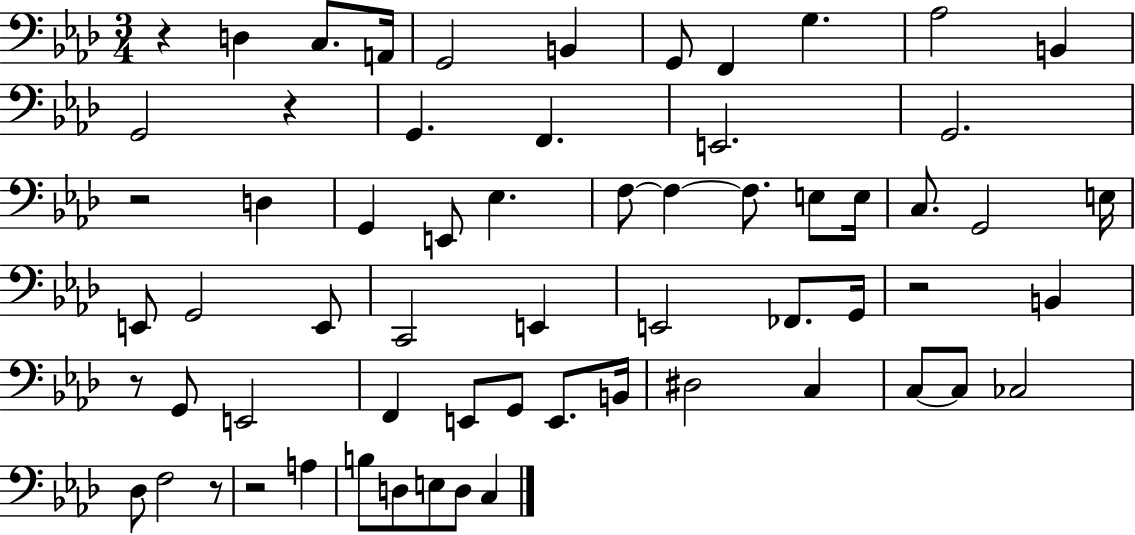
{
  \clef bass
  \numericTimeSignature
  \time 3/4
  \key aes \major
  r4 d4 c8. a,16 | g,2 b,4 | g,8 f,4 g4. | aes2 b,4 | \break g,2 r4 | g,4. f,4. | e,2. | g,2. | \break r2 d4 | g,4 e,8 ees4. | f8~ f4~ f8. e8 e16 | c8. g,2 e16 | \break e,8 g,2 e,8 | c,2 e,4 | e,2 fes,8. g,16 | r2 b,4 | \break r8 g,8 e,2 | f,4 e,8 g,8 e,8. b,16 | dis2 c4 | c8~ c8 ces2 | \break des8 f2 r8 | r2 a4 | b8 d8 e8 d8 c4 | \bar "|."
}